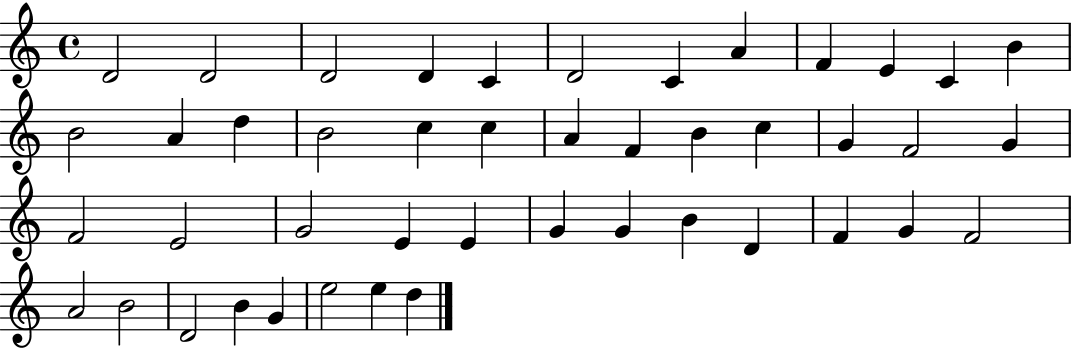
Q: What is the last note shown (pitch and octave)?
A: D5